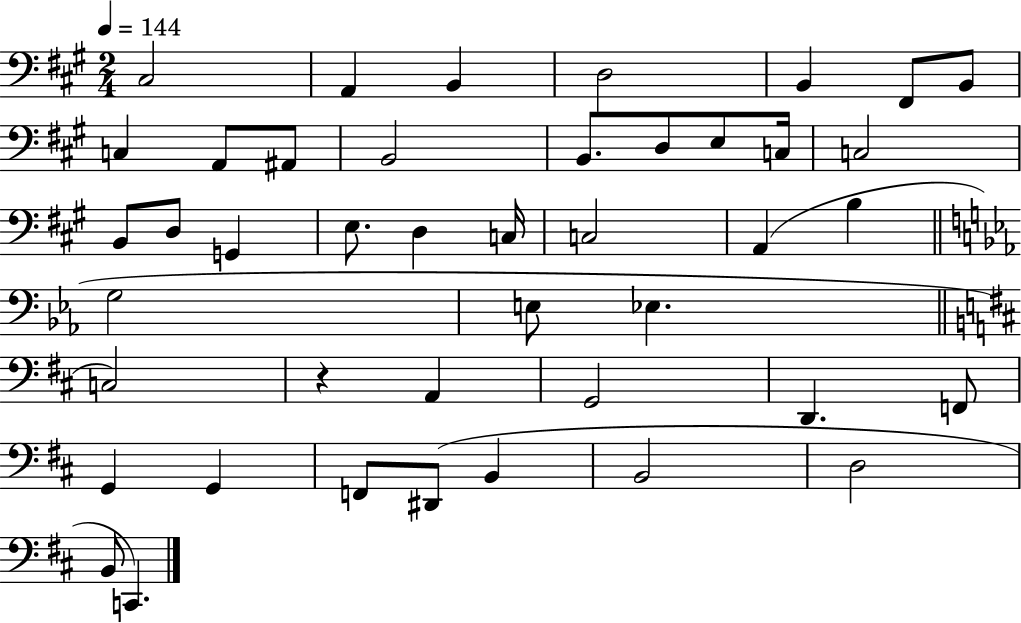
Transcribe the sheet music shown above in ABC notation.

X:1
T:
M:2/4
L:1/8
Q:1/4=144
K:A clef=bass
C,4 | A,,2 B,,2 | D,4 | B,,2 F,, B,, |
=C,2 A,, ^A,, | B,,4 | B,,3/2 D, E, =C,/2 | =C,4 |
B,, D, =G,,2 | E,3/2 D,2 =C,/2 | =C,4 | (A,,2 B,2 ||
K:Cm clef=bass
G,4 | =E, _E,3 ||
K:D clef=bass
=C,4) | z2 A,,2 | G,,4 | D,,3 =F,, |
G,,2 G,,2 | =F,, (^D,, B,,2 | B,,4 | D,4 |
B,, =C,,3) |]